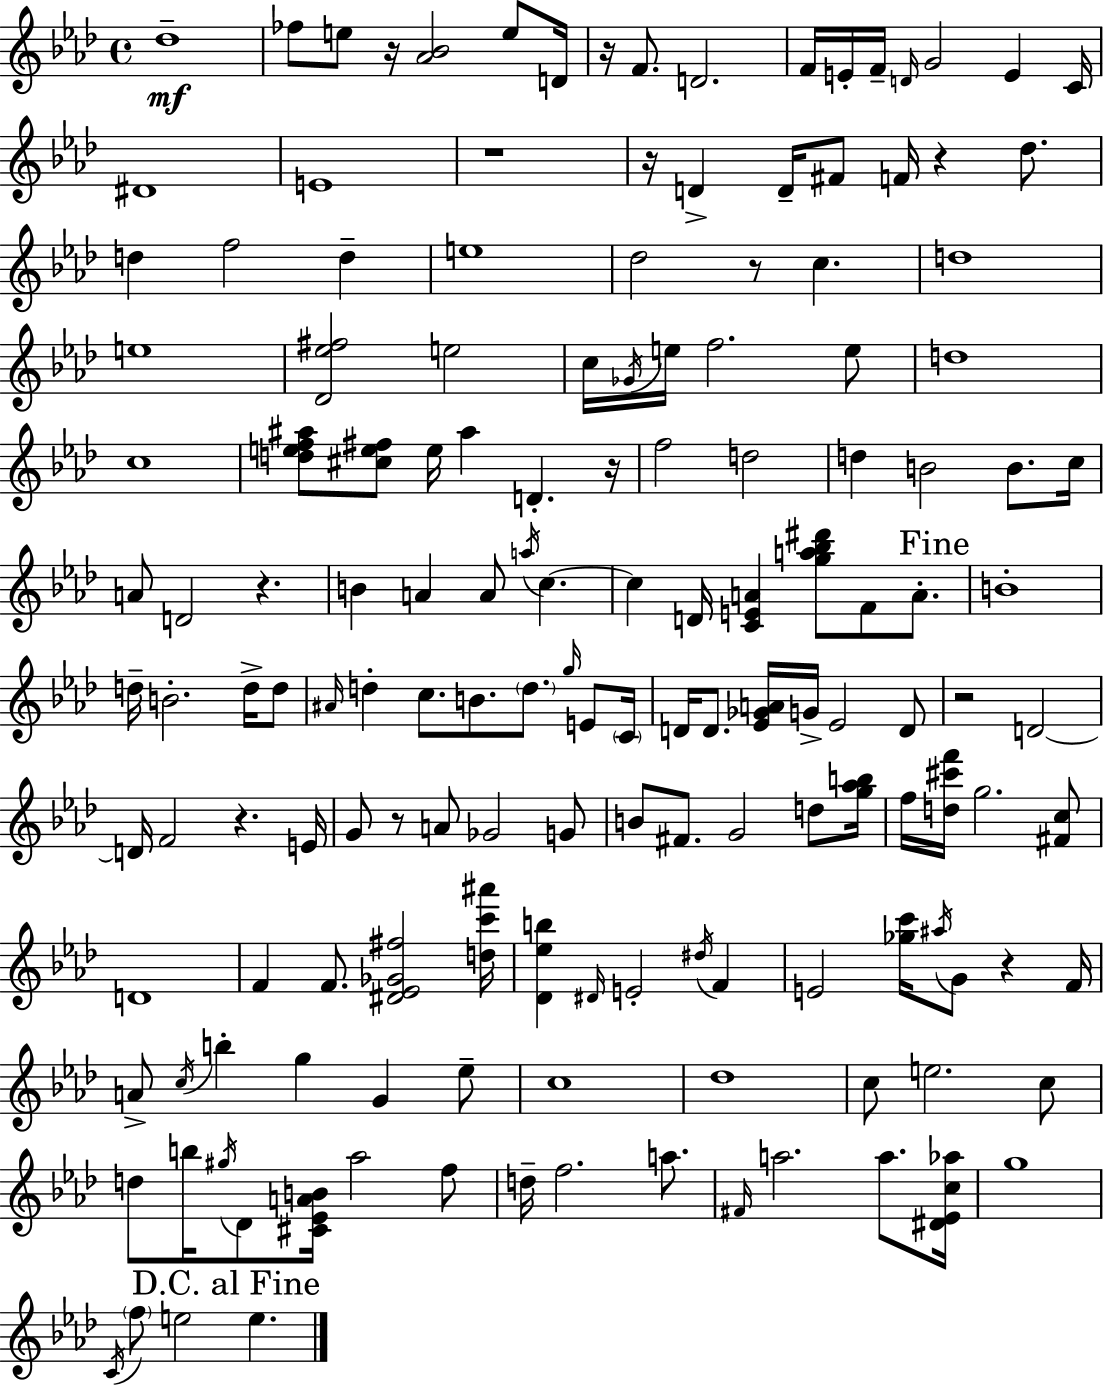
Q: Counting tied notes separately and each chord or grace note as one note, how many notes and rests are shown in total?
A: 156